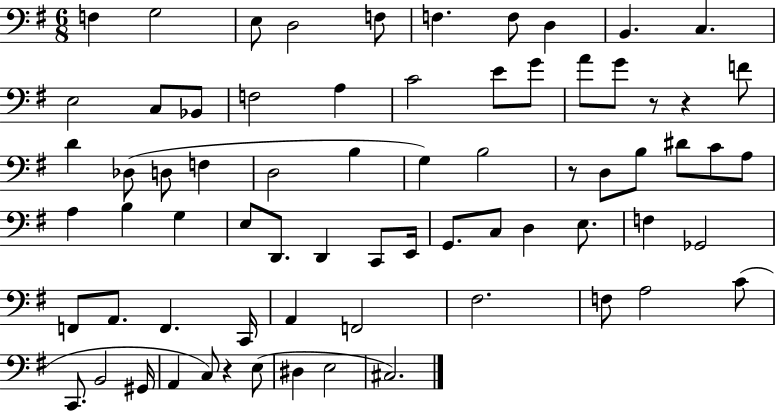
F3/q G3/h E3/e D3/h F3/e F3/q. F3/e D3/q B2/q. C3/q. E3/h C3/e Bb2/e F3/h A3/q C4/h E4/e G4/e A4/e G4/e R/e R/q F4/e D4/q Db3/e D3/e F3/q D3/h B3/q G3/q B3/h R/e D3/e B3/e D#4/e C4/e A3/e A3/q B3/q G3/q E3/e D2/e. D2/q C2/e E2/s G2/e. C3/e D3/q E3/e. F3/q Gb2/h F2/e A2/e. F2/q. C2/s A2/q F2/h F#3/h. F3/e A3/h C4/e C2/e. B2/h G#2/s A2/q C3/e R/q E3/e D#3/q E3/h C#3/h.